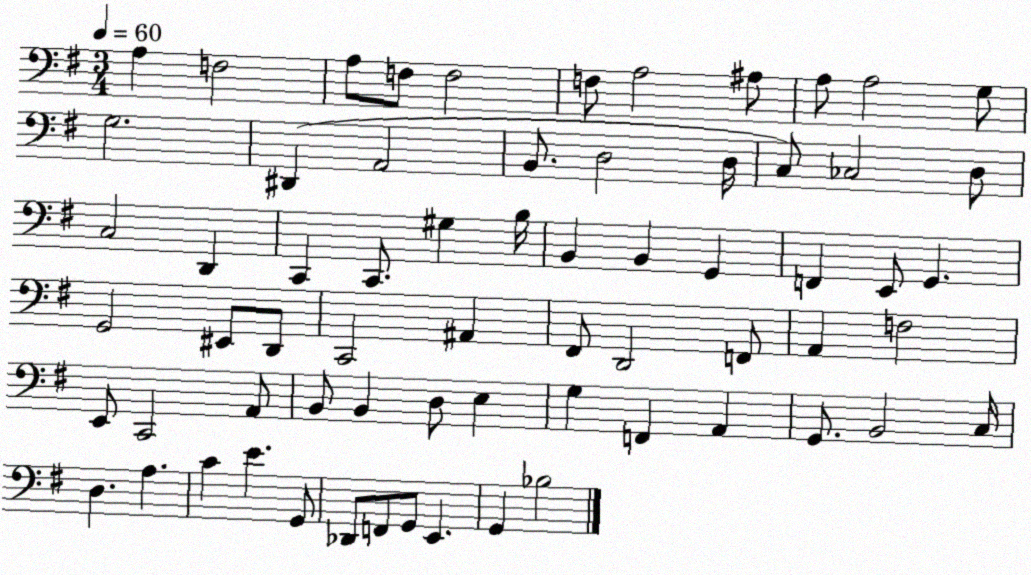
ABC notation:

X:1
T:
M:3/4
L:1/8
Q:1/4=60
K:G clef=bass
A,2 =F,4 | A, =F, =F,4 | =F, A,4 ^A, | A, A,4 G, |
G,6 | (^D,,2 A,,4 | B,,3/2 D,4 D,/2 | C,) _C,4 D, |
C,4 D,,2 | C,,2 C,,3/2 ^G,2 B,/2 | B,,2 B,,2 G,,2 | =F,,2 E,, G,,3 |
G,,4 ^E,, D,, | C,,4 ^A,,2 | F,, D,,4 =F,, | A,,2 =F,4 |
E,, C,,4 A,, | B,, B,,2 D, E,2 | G,2 =F,,2 A,,2 | G,,3/2 B,,4 C,/2 |
D,3 A,3 | C2 E3 G,, | _D,, =F,, G,, E,,3 | G,,2 _B,4 |]